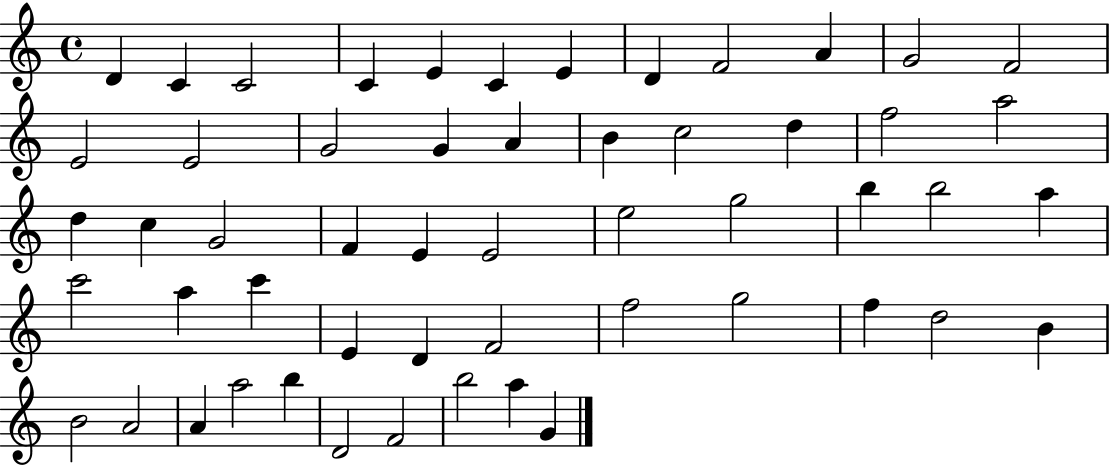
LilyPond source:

{
  \clef treble
  \time 4/4
  \defaultTimeSignature
  \key c \major
  d'4 c'4 c'2 | c'4 e'4 c'4 e'4 | d'4 f'2 a'4 | g'2 f'2 | \break e'2 e'2 | g'2 g'4 a'4 | b'4 c''2 d''4 | f''2 a''2 | \break d''4 c''4 g'2 | f'4 e'4 e'2 | e''2 g''2 | b''4 b''2 a''4 | \break c'''2 a''4 c'''4 | e'4 d'4 f'2 | f''2 g''2 | f''4 d''2 b'4 | \break b'2 a'2 | a'4 a''2 b''4 | d'2 f'2 | b''2 a''4 g'4 | \break \bar "|."
}